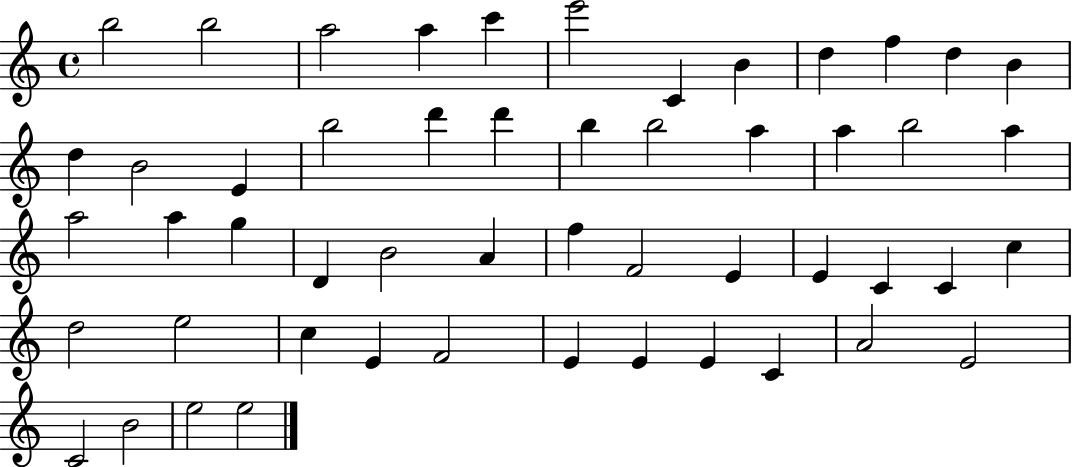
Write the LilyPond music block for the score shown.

{
  \clef treble
  \time 4/4
  \defaultTimeSignature
  \key c \major
  b''2 b''2 | a''2 a''4 c'''4 | e'''2 c'4 b'4 | d''4 f''4 d''4 b'4 | \break d''4 b'2 e'4 | b''2 d'''4 d'''4 | b''4 b''2 a''4 | a''4 b''2 a''4 | \break a''2 a''4 g''4 | d'4 b'2 a'4 | f''4 f'2 e'4 | e'4 c'4 c'4 c''4 | \break d''2 e''2 | c''4 e'4 f'2 | e'4 e'4 e'4 c'4 | a'2 e'2 | \break c'2 b'2 | e''2 e''2 | \bar "|."
}